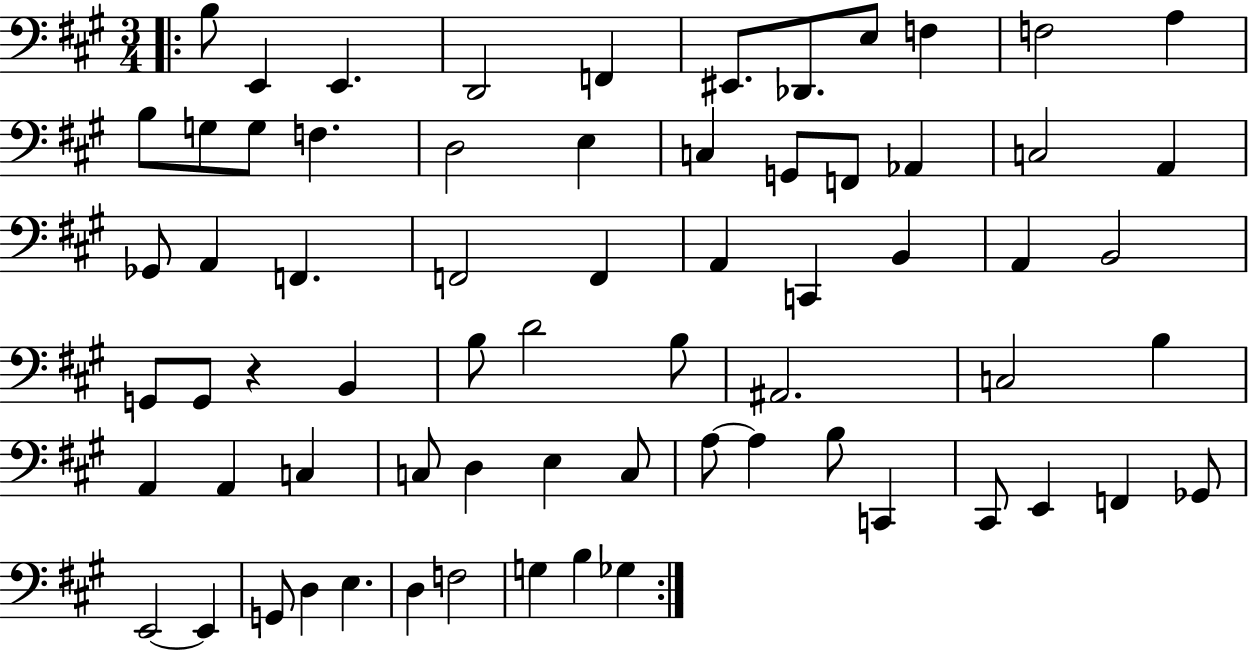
{
  \clef bass
  \numericTimeSignature
  \time 3/4
  \key a \major
  \repeat volta 2 { \bar ".|:" b8 e,4 e,4. | d,2 f,4 | eis,8. des,8. e8 f4 | f2 a4 | \break b8 g8 g8 f4. | d2 e4 | c4 g,8 f,8 aes,4 | c2 a,4 | \break ges,8 a,4 f,4. | f,2 f,4 | a,4 c,4 b,4 | a,4 b,2 | \break g,8 g,8 r4 b,4 | b8 d'2 b8 | ais,2. | c2 b4 | \break a,4 a,4 c4 | c8 d4 e4 c8 | a8~ a4 b8 c,4 | cis,8 e,4 f,4 ges,8 | \break e,2~ e,4 | g,8 d4 e4. | d4 f2 | g4 b4 ges4 | \break }
}